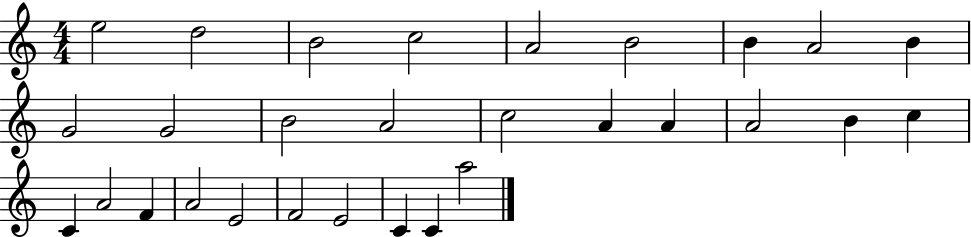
{
  \clef treble
  \numericTimeSignature
  \time 4/4
  \key c \major
  e''2 d''2 | b'2 c''2 | a'2 b'2 | b'4 a'2 b'4 | \break g'2 g'2 | b'2 a'2 | c''2 a'4 a'4 | a'2 b'4 c''4 | \break c'4 a'2 f'4 | a'2 e'2 | f'2 e'2 | c'4 c'4 a''2 | \break \bar "|."
}